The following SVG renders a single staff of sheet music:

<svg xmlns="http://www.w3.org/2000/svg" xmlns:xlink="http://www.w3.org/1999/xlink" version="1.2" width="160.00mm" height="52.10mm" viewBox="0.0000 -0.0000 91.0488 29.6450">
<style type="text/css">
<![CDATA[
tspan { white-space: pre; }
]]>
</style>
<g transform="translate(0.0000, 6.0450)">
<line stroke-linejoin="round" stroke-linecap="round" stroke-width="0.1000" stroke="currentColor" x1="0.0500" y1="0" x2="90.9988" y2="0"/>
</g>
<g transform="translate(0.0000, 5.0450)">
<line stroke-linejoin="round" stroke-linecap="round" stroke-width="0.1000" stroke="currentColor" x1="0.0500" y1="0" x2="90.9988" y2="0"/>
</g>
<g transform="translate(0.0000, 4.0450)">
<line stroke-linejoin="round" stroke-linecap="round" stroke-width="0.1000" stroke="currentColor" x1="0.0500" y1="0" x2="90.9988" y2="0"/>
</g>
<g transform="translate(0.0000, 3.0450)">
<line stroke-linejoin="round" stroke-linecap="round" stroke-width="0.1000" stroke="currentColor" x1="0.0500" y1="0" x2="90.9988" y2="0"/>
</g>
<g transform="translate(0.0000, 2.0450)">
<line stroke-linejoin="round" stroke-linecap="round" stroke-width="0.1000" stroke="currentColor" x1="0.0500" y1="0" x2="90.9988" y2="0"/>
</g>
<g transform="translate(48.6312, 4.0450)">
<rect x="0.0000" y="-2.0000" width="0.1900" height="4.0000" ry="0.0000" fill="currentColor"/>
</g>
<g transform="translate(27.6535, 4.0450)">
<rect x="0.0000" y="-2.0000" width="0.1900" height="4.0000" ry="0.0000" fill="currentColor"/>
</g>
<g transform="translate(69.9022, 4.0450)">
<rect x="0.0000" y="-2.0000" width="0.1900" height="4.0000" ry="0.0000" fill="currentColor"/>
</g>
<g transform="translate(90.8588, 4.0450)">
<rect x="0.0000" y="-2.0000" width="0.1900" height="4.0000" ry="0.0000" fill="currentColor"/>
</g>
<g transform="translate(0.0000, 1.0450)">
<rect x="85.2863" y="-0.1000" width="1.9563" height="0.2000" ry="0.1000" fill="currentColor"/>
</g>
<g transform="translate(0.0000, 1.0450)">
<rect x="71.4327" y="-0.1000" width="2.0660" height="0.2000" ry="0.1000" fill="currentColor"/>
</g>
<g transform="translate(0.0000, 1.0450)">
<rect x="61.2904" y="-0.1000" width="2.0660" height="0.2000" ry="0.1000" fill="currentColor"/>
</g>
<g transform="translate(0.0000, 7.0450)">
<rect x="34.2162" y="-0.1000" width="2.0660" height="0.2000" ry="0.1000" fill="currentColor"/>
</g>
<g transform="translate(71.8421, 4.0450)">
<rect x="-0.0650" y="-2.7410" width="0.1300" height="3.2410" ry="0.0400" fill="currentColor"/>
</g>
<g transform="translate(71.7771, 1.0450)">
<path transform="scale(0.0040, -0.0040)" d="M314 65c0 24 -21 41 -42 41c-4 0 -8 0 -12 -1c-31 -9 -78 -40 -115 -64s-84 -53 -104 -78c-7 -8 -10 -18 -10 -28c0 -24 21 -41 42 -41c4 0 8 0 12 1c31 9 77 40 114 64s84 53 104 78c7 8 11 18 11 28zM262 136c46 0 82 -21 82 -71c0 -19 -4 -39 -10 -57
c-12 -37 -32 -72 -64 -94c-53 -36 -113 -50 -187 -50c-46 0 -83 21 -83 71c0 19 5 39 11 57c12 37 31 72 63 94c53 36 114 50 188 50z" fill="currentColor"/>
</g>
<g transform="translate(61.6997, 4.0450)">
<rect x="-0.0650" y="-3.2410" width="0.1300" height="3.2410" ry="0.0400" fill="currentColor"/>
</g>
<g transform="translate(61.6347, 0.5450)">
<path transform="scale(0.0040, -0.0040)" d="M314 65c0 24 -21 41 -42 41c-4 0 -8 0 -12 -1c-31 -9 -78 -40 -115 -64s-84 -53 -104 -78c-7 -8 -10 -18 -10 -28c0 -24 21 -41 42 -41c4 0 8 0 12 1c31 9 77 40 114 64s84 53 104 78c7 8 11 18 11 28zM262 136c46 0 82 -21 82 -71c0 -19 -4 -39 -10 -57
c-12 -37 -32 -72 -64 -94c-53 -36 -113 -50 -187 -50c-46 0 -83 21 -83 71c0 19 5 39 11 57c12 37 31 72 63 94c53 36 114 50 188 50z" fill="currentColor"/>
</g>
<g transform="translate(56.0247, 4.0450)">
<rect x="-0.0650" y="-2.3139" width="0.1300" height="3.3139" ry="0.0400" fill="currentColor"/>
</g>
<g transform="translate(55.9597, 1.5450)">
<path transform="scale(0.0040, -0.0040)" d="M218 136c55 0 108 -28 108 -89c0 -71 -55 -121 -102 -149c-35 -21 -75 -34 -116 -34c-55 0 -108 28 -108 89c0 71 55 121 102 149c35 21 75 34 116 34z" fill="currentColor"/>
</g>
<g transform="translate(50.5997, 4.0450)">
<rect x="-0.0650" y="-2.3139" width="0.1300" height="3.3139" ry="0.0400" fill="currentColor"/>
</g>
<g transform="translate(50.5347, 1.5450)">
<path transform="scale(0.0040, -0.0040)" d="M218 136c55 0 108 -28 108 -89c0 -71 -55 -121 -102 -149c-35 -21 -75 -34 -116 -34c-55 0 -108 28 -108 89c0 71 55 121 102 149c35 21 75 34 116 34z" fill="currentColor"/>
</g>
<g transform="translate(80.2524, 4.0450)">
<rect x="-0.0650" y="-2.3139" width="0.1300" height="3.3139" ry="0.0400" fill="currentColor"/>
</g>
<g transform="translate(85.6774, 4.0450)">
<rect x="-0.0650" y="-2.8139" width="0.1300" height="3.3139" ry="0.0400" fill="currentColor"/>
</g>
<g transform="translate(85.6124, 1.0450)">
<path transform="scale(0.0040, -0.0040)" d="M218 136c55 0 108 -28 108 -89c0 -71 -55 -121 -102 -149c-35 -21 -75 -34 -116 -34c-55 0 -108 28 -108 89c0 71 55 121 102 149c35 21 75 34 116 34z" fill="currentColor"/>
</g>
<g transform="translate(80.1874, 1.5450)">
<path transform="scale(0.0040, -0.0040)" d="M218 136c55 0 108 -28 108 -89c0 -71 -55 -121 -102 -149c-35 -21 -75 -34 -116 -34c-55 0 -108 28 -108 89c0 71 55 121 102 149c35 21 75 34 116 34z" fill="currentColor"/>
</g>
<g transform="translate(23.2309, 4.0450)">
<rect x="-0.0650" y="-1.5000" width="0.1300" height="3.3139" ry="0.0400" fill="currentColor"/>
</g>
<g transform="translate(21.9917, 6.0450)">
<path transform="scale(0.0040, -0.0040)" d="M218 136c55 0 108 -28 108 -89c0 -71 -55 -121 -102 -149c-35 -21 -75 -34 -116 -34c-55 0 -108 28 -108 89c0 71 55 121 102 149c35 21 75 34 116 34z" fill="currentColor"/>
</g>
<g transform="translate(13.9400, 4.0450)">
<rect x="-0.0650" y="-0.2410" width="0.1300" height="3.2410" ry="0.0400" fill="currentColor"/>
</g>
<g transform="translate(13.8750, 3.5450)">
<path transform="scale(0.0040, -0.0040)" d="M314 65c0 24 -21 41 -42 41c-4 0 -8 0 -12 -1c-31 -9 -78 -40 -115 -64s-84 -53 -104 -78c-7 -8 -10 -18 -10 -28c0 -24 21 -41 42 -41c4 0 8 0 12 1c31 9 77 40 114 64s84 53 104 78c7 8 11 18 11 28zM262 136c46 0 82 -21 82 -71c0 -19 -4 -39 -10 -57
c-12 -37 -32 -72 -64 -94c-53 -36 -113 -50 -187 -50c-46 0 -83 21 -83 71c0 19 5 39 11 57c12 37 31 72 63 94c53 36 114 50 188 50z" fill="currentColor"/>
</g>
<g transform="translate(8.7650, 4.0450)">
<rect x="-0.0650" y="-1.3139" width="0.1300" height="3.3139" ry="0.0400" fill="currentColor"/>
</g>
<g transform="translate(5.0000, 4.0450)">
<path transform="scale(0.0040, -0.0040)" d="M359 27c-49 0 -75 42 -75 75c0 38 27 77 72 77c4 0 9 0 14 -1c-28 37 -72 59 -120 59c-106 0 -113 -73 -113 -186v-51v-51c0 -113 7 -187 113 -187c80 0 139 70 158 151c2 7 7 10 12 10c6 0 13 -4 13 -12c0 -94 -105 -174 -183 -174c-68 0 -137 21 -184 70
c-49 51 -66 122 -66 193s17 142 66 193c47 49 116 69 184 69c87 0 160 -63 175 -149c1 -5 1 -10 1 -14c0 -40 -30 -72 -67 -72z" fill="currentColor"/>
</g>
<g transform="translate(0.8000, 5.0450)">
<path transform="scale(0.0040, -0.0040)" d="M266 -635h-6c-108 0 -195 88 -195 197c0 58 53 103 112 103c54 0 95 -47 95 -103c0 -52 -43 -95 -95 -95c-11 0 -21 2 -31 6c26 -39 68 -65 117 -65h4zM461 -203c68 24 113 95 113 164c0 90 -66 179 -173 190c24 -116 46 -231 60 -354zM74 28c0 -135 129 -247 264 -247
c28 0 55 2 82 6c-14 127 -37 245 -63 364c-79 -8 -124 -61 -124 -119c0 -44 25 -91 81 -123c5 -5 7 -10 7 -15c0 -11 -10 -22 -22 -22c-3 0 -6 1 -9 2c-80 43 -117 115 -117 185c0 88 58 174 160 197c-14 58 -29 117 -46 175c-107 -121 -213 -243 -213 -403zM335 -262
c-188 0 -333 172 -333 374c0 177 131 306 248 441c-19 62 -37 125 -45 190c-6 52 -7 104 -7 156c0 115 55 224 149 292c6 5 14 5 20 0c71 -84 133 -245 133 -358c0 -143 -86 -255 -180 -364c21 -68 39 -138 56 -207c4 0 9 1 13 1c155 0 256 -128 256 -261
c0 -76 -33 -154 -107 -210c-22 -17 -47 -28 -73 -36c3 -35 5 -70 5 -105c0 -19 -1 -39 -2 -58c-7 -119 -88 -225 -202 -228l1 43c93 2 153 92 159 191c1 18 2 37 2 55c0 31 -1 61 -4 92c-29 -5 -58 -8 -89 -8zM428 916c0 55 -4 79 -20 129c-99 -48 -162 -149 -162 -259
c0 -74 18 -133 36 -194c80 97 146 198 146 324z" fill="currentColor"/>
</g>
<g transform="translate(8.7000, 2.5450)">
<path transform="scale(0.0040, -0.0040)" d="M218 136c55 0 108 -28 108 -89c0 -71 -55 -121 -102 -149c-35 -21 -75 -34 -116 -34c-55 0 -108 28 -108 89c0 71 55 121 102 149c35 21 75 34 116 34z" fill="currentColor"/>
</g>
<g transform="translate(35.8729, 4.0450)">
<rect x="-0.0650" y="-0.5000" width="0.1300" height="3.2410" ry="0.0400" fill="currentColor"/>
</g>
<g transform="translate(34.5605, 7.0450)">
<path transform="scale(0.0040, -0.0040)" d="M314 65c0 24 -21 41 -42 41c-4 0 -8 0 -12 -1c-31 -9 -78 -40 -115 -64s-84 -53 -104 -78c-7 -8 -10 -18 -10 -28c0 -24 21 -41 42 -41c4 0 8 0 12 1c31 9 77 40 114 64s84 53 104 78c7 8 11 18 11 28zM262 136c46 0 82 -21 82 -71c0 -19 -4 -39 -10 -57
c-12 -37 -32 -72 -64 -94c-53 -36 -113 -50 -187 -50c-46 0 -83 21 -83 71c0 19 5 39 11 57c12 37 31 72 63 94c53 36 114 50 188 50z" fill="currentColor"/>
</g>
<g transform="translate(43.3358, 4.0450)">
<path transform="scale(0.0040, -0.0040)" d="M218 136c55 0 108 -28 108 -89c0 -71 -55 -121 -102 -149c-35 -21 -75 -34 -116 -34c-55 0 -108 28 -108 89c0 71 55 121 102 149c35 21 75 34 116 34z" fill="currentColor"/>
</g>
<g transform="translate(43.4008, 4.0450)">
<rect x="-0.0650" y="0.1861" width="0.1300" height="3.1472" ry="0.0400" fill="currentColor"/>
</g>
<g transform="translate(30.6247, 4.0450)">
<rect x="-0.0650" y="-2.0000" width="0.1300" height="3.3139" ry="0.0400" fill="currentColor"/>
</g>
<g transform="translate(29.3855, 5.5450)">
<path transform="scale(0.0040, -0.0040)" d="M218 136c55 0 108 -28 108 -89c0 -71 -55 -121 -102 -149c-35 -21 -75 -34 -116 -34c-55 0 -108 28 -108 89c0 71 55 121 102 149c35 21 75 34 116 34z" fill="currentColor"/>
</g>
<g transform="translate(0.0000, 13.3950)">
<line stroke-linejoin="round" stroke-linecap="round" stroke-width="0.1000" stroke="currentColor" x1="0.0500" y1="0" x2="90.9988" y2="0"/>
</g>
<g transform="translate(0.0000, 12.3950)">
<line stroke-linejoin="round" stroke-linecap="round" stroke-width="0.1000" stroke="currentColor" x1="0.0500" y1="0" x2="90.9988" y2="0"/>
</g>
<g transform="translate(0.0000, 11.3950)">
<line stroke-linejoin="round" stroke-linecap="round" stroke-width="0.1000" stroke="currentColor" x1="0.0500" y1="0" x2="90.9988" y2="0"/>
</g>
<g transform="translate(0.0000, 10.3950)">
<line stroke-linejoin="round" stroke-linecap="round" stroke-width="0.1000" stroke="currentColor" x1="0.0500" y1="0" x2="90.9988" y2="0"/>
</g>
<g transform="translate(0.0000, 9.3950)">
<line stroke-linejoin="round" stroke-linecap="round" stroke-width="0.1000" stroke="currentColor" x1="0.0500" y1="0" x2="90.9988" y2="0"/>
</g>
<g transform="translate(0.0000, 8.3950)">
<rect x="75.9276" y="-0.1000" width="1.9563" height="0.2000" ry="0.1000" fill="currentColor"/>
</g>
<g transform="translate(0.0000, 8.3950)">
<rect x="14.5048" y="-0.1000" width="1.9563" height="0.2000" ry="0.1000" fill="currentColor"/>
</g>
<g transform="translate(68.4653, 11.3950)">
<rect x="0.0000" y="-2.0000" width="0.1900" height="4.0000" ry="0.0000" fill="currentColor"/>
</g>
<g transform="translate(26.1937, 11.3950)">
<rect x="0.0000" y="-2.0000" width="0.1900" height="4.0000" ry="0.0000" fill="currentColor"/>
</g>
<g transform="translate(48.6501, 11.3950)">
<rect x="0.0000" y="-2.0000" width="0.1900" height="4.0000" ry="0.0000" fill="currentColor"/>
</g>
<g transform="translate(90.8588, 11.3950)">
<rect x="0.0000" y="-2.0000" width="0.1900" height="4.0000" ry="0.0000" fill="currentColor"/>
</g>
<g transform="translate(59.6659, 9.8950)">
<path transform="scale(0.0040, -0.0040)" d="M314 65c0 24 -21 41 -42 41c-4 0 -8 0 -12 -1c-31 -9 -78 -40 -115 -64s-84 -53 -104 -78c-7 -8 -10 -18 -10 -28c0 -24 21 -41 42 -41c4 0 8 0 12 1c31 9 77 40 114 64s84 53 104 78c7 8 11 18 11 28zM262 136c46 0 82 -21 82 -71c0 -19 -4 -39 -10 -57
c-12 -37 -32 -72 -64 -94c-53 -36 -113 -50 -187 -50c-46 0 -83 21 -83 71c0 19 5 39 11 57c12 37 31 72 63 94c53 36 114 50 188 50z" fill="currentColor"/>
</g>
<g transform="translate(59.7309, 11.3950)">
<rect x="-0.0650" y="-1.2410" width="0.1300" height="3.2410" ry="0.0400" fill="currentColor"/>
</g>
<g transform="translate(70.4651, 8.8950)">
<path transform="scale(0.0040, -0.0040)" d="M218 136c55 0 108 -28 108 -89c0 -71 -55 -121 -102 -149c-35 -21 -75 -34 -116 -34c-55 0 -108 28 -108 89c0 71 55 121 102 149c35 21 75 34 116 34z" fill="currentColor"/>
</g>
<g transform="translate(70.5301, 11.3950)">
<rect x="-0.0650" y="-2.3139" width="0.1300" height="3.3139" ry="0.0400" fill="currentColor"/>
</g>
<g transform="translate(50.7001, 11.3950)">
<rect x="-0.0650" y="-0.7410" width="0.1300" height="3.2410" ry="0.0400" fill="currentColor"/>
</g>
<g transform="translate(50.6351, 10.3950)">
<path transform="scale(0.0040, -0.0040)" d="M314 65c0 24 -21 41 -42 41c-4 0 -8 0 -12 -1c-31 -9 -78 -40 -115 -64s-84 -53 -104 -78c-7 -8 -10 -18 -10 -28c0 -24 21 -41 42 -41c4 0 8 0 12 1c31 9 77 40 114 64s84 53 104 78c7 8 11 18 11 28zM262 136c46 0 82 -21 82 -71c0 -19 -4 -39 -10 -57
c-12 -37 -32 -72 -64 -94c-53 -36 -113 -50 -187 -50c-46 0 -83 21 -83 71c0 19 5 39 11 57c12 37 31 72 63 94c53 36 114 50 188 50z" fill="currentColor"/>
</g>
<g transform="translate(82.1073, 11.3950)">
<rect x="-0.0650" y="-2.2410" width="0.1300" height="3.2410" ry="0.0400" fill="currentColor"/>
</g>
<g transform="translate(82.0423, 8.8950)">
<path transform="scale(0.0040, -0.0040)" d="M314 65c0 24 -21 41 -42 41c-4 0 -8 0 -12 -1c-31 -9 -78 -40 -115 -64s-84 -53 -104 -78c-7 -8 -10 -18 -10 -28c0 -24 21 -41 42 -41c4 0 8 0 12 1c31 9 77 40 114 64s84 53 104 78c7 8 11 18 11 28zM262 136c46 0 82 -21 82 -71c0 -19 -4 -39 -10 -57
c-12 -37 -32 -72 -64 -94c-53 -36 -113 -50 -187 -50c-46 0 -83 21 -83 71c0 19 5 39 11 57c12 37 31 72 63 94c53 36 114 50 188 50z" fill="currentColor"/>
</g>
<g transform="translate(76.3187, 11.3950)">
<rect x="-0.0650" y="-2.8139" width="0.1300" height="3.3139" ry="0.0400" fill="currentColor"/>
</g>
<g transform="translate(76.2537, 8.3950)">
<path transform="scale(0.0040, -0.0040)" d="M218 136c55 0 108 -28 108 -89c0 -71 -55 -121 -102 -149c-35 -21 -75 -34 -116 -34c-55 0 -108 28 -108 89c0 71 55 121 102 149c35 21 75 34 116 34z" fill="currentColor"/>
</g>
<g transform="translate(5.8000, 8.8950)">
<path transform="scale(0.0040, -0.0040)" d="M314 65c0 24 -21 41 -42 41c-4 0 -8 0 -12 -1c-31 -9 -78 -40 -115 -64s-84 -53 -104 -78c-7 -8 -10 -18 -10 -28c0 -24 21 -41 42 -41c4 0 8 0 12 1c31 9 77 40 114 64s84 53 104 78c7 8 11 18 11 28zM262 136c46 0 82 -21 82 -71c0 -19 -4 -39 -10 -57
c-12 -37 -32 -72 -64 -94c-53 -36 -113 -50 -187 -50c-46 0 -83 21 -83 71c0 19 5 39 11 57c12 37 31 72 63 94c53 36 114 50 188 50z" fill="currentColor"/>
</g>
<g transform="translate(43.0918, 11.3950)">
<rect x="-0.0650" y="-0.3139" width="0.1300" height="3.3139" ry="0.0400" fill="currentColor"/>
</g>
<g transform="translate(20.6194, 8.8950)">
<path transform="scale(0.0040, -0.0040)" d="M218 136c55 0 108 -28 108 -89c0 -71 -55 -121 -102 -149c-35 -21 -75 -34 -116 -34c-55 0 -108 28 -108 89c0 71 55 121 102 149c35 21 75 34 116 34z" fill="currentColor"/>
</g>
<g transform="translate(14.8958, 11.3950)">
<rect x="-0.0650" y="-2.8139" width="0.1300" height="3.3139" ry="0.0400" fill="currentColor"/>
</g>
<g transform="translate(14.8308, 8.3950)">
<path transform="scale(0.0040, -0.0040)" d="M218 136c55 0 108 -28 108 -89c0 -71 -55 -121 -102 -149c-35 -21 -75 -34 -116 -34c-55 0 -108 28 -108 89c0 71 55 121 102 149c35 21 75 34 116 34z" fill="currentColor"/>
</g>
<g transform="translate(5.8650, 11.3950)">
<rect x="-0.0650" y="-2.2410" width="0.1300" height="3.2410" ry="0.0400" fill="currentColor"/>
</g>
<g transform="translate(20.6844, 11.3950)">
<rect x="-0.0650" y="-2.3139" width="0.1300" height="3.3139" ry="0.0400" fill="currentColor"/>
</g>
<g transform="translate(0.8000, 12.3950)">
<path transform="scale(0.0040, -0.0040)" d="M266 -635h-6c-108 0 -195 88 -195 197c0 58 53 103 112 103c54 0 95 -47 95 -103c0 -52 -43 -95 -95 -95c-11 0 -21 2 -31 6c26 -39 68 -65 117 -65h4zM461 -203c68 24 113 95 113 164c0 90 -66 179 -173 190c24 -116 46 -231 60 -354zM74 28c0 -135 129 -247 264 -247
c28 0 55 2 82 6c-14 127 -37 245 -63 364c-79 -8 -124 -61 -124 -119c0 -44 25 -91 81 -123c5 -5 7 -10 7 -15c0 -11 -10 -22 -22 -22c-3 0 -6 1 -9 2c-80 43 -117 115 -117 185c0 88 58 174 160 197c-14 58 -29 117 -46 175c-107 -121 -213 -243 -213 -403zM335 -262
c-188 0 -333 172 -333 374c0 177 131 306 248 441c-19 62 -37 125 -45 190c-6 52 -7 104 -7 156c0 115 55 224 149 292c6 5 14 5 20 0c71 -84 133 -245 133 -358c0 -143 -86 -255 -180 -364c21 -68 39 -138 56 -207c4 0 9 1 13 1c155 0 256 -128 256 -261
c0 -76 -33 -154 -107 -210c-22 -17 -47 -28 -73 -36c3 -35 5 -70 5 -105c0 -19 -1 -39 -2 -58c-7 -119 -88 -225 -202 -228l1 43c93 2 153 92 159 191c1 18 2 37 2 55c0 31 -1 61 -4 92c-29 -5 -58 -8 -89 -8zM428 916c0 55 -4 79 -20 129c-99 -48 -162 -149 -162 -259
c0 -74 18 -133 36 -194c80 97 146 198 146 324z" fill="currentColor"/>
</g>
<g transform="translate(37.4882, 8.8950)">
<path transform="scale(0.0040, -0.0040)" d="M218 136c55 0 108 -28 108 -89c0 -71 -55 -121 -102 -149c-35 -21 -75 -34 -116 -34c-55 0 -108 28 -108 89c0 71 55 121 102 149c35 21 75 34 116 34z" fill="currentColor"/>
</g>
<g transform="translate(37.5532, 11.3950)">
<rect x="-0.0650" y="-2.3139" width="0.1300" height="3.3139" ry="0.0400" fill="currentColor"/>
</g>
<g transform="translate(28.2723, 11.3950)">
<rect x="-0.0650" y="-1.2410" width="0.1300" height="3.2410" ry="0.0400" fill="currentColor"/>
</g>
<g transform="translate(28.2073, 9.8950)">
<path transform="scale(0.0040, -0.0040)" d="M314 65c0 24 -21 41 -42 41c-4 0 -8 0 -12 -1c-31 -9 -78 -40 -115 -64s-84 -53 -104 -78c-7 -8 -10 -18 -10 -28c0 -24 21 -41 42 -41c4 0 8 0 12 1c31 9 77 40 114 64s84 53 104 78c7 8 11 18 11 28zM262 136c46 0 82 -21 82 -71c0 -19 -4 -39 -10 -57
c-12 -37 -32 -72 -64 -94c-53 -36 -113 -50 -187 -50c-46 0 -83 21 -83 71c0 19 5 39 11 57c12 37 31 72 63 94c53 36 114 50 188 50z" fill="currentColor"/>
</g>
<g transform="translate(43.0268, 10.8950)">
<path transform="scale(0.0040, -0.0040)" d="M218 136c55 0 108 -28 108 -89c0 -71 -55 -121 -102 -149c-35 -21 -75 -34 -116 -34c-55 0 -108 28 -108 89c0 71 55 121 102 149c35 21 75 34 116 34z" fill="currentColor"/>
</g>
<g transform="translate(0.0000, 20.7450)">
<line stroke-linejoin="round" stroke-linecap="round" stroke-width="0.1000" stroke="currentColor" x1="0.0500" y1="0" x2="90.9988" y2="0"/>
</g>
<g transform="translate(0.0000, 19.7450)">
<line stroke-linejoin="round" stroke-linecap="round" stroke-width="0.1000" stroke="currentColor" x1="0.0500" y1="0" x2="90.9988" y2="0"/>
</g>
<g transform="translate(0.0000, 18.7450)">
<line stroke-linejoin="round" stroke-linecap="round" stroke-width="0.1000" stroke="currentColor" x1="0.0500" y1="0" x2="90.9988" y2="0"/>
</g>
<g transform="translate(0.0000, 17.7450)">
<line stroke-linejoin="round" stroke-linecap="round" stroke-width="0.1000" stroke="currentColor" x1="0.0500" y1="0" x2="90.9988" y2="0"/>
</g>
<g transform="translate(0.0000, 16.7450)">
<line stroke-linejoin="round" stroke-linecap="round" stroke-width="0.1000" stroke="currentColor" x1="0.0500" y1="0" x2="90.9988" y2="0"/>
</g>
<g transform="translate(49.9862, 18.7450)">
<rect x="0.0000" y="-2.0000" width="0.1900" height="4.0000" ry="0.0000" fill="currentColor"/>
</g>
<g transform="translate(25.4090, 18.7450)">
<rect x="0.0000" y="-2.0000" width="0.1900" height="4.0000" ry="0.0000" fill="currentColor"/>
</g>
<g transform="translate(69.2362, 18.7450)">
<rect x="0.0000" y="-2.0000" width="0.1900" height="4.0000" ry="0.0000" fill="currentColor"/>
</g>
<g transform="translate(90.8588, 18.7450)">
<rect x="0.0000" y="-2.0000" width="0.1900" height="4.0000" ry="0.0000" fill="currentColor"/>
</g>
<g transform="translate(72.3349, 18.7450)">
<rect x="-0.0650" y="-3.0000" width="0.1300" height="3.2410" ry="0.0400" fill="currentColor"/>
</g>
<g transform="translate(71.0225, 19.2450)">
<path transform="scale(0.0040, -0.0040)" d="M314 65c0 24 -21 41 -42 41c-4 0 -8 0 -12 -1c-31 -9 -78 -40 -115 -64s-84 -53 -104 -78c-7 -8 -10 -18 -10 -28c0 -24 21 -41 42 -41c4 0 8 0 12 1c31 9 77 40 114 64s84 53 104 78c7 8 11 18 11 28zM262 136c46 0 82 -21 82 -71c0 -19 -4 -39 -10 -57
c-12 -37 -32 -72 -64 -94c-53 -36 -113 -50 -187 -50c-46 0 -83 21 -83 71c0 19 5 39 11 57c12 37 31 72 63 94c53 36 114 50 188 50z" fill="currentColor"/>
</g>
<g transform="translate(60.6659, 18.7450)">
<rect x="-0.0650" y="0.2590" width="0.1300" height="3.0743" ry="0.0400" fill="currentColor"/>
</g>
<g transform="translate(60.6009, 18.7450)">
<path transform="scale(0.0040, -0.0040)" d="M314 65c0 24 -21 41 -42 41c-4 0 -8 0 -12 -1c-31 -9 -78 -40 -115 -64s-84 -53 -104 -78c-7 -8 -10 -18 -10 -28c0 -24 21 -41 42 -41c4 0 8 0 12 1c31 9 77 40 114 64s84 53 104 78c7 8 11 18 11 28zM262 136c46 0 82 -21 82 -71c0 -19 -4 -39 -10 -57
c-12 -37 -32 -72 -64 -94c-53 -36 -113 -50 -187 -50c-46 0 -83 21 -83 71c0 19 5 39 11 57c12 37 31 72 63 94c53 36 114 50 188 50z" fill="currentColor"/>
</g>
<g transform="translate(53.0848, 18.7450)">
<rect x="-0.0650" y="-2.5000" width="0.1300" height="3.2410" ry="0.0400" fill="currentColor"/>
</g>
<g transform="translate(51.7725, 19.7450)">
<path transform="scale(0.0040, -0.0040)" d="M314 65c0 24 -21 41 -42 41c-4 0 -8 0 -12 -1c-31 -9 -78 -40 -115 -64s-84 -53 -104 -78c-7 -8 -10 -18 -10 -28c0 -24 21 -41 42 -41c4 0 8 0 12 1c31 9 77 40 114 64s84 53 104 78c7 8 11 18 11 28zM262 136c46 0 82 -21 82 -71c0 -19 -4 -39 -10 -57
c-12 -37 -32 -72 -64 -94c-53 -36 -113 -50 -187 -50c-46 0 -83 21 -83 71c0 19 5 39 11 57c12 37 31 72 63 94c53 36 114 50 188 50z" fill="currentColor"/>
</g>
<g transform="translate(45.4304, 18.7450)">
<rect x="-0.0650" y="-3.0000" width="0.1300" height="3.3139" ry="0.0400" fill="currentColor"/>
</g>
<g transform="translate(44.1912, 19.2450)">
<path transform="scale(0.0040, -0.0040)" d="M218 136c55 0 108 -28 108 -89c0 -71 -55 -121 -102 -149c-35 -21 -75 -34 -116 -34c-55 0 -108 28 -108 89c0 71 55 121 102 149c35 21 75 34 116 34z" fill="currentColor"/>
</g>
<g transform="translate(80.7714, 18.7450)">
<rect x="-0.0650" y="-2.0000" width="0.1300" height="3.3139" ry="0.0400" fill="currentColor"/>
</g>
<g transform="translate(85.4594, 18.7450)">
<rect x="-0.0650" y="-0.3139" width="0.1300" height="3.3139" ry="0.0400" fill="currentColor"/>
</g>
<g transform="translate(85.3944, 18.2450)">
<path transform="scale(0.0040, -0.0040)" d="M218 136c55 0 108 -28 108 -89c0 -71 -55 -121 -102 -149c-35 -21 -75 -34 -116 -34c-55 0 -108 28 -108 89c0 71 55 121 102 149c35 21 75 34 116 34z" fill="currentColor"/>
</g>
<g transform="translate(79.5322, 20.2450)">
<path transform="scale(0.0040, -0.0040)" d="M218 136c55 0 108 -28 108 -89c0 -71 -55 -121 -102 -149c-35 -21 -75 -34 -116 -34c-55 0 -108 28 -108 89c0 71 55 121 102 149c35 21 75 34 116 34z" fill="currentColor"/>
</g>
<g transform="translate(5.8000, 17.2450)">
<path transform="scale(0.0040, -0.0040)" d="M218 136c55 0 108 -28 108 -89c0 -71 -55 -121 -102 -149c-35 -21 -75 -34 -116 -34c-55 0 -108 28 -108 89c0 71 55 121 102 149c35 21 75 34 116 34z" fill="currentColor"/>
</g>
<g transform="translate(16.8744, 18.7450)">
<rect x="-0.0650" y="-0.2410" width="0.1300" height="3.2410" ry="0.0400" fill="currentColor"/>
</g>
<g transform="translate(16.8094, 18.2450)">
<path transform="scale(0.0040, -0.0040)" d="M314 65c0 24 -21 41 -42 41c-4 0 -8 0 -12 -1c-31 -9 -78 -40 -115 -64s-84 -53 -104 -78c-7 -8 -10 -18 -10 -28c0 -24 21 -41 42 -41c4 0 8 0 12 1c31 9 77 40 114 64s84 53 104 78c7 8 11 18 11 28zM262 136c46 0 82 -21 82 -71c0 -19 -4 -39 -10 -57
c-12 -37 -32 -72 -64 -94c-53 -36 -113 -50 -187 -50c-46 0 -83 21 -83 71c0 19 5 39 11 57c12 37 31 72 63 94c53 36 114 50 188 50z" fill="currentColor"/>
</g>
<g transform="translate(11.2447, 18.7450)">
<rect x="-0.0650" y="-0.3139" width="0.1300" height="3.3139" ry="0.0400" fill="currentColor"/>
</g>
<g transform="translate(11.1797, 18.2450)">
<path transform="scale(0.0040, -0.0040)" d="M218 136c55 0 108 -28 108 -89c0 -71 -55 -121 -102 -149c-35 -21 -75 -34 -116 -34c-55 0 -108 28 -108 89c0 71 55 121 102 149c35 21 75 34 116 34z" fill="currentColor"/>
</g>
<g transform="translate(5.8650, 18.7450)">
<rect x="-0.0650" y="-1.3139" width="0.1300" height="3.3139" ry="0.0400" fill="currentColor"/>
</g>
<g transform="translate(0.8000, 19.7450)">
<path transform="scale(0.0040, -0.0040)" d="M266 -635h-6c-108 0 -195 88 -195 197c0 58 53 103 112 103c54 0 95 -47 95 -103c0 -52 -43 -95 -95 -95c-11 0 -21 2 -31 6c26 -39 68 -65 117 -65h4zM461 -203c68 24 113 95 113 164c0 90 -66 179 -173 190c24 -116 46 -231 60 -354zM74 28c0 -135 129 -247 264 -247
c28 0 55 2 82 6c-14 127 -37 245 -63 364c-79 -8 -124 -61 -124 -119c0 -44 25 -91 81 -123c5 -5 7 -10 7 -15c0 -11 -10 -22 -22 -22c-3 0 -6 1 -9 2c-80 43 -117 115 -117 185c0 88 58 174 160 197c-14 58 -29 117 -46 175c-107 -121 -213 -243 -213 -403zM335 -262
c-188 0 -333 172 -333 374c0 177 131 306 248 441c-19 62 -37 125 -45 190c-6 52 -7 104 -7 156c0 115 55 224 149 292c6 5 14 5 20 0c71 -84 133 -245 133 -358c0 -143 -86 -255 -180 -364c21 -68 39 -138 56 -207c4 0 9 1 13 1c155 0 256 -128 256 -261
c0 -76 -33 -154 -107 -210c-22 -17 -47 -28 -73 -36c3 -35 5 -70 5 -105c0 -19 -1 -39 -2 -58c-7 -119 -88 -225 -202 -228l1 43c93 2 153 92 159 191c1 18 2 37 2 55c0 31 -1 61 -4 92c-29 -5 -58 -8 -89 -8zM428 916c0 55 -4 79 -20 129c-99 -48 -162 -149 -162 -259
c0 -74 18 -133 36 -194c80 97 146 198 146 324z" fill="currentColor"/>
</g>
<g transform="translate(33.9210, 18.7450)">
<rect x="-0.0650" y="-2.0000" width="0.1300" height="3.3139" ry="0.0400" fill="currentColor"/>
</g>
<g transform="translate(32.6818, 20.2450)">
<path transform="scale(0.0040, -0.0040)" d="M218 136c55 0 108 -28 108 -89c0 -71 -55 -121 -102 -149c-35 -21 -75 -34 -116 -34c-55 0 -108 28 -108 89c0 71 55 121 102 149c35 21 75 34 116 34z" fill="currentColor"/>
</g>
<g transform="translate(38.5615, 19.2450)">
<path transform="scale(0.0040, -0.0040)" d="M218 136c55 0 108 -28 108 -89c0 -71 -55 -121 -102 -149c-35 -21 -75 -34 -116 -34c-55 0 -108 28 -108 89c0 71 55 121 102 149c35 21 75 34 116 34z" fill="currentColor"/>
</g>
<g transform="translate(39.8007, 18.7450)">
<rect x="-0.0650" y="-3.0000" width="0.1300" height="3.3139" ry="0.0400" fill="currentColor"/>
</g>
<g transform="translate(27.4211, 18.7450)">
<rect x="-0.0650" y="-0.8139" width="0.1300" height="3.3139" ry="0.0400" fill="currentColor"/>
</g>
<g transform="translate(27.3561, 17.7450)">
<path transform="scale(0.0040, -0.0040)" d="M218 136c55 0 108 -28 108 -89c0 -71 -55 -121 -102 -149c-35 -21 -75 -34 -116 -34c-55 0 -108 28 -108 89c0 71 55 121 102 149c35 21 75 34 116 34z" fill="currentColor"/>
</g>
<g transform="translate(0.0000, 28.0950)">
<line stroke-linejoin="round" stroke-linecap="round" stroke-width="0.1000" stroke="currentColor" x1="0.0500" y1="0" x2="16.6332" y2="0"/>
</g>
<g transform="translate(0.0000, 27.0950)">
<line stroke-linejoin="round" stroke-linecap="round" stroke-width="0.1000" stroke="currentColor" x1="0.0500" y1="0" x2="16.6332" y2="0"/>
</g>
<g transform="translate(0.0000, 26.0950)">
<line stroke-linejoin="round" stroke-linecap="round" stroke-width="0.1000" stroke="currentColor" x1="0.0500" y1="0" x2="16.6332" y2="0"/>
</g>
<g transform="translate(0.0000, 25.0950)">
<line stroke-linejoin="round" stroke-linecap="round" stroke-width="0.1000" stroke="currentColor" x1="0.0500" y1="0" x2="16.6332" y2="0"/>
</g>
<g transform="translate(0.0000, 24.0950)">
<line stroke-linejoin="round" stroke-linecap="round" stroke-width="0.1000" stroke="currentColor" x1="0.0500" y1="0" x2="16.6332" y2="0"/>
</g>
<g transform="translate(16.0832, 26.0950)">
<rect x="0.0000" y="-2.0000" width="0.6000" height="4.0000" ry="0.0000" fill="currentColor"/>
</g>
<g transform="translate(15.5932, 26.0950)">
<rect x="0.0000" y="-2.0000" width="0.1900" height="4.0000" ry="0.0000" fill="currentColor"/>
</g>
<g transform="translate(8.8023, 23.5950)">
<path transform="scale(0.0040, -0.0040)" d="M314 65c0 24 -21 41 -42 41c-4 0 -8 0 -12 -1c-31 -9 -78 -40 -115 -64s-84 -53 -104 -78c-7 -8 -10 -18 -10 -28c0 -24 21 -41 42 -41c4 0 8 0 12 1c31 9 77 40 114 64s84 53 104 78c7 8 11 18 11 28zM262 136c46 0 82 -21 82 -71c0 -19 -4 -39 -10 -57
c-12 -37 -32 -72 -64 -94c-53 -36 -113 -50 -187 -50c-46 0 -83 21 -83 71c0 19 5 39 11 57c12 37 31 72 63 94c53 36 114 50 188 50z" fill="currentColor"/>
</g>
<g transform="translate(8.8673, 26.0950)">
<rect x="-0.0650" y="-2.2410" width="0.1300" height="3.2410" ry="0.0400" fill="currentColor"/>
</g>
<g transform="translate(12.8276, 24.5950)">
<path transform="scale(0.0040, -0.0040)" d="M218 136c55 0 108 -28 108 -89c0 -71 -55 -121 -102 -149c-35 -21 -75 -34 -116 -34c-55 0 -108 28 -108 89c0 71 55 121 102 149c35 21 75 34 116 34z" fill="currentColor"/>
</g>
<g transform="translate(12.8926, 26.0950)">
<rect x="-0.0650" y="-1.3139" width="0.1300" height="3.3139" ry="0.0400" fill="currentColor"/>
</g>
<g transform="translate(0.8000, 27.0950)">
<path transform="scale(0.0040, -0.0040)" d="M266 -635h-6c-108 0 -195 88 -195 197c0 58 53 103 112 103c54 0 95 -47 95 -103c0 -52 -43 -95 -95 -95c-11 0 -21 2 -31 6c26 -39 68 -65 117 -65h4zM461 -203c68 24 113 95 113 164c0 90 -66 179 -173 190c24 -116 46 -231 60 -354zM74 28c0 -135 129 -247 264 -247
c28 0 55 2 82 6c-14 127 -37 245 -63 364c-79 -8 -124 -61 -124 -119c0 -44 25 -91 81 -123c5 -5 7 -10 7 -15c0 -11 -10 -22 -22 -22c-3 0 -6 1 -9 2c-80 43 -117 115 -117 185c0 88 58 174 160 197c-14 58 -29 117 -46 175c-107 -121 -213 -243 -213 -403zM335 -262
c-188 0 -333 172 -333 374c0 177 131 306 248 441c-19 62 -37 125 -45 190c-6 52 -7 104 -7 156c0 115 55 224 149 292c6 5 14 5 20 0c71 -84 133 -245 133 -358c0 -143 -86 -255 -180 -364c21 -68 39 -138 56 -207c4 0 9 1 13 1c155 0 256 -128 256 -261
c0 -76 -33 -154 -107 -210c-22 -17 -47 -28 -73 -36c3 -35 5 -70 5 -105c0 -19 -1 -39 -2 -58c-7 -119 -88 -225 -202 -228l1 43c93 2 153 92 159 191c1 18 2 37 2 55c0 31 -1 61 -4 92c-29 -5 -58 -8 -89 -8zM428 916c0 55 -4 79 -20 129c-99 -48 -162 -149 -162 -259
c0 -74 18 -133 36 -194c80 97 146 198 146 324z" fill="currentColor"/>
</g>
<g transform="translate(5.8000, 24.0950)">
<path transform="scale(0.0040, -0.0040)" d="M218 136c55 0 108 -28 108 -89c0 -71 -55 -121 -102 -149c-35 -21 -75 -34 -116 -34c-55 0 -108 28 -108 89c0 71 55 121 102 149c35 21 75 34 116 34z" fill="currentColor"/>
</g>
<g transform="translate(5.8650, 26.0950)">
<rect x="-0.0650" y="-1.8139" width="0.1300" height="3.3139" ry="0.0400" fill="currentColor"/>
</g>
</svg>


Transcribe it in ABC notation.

X:1
T:
M:C
L:1/8
K:C
e2 c4 E2 | F2 C4 B2 | g2 g2 b4 | a4 g2 a2 |
g4 a2 g2 | e4 g2 c2 | d4 e4 | g2 a2 g4 |
e2 c2 c4 | d2 F2 A2 A2 | G4 B4 | A4 F2 c2 |
f2 g4 e2 |]